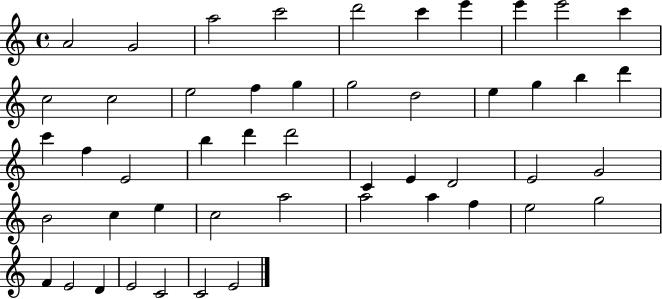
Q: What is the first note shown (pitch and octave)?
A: A4